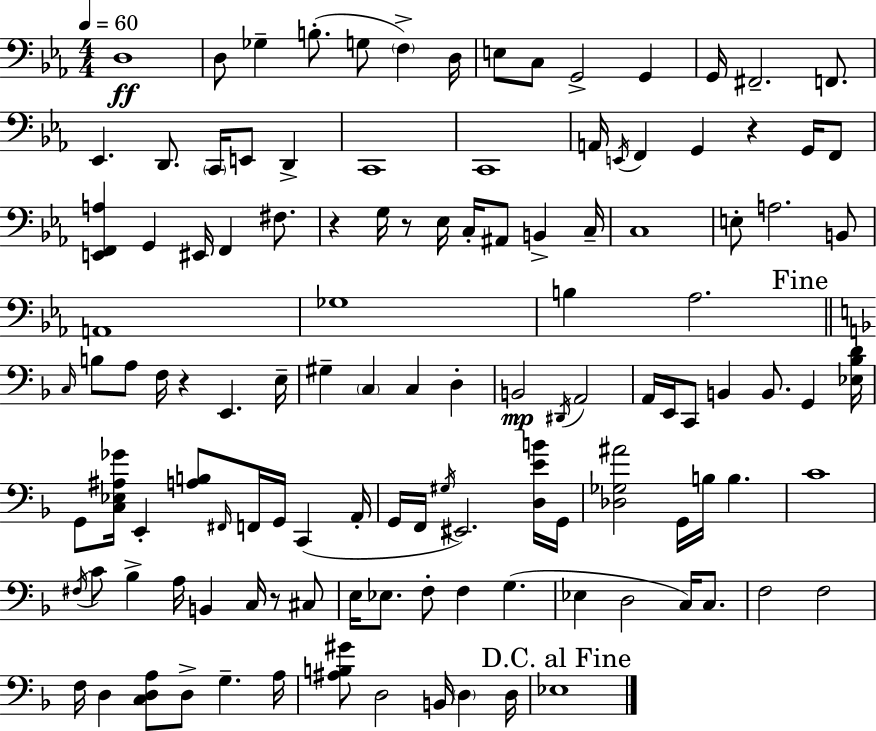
D3/w D3/e Gb3/q B3/e. G3/e F3/q D3/s E3/e C3/e G2/h G2/q G2/s F#2/h. F2/e. Eb2/q. D2/e. C2/s E2/e D2/q C2/w C2/w A2/s {E2/s} F2/q G2/q R/q G2/s F2/e [E2,F2,A3]/q G2/q E#2/s F2/q F#3/e. R/q G3/s R/e Eb3/s C3/s A#2/e B2/q C3/s C3/w E3/e A3/h. B2/e A2/w Gb3/w B3/q Ab3/h. {C3/s} B3/e A3/e F3/s R/q E2/q. E3/s G#3/q C3/q C3/q D3/q B2/h {D#2/s} A2/h A2/s E2/s C2/e B2/q B2/e. G2/q [Eb3,Bb3,D4]/s G2/e [C3,Eb3,A#3,Gb4]/s E2/q [A3,B3]/e {F#2/s} F2/s G2/s C2/q A2/s G2/s F2/s {G#3/s} E#2/h. [D3,E4,B4]/s G2/s [Db3,Gb3,A#4]/h G2/s B3/s B3/q. C4/w {F#3/s} C4/e Bb3/q A3/s B2/q C3/s R/e C#3/e E3/s Eb3/e. F3/e F3/q G3/q. Eb3/q D3/h C3/s C3/e. F3/h F3/h F3/s D3/q [C3,D3,A3]/e D3/e G3/q. A3/s [A#3,B3,G#4]/e D3/h B2/s D3/q D3/s Eb3/w